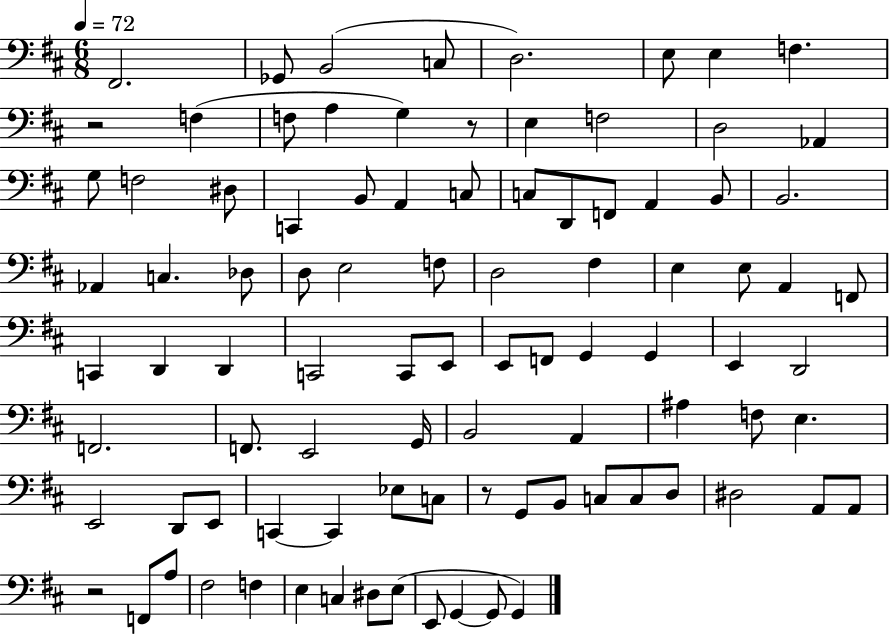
X:1
T:
M:6/8
L:1/8
Q:1/4=72
K:D clef=bass
F,,6 | _G,, (B,,4 =C, | D,6) | E, E,2 =F,3 |
z4 (=F,2 | =F, A,2 G,2) z | E,2 =F,4 | D,4 _A,,2 |
G, =F,4 ^D, | =C,,2 B,, A,,2 =C, | =C, D,, =F,, A,,2 B,, | B,,6 |
_A,,2 =C,3 _D, | D, E,4 =F, | D,4 F,2 | E,2 E, A,,2 =F,, |
=C,,2 D,,2 D,,2 | =C,,4 =C,, E,, | E,, =F,, G,,2 G,,2 | E,,2 D,,4 |
=F,,6 | =F,,3/2 E,,4 G,,/2 | B,,4 A,,2 | ^A,2 =F, E,3 |
E,,4 D,, E,, | =C,,2- =C,,2 _E, =C, | z G,, B,, =C, =C, D, | ^D,4 A,, A,, |
z4 =F,, A, | F,4 =F,2 | E,2 =C,2 ^D, (E, | E,, G,,2- G,, G,,2) |]